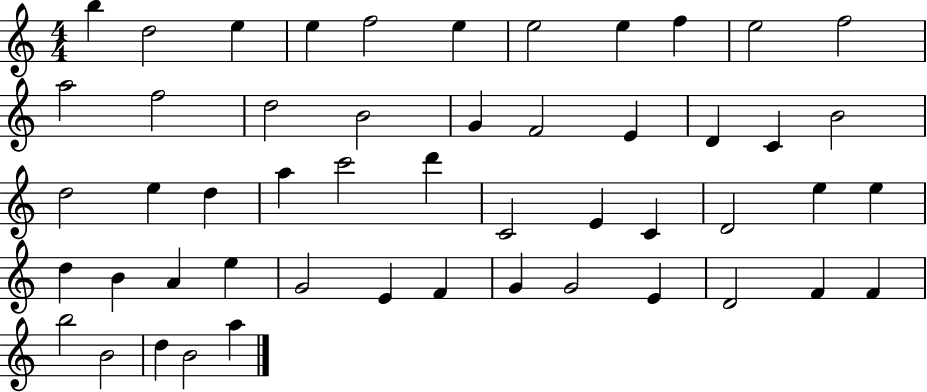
{
  \clef treble
  \numericTimeSignature
  \time 4/4
  \key c \major
  b''4 d''2 e''4 | e''4 f''2 e''4 | e''2 e''4 f''4 | e''2 f''2 | \break a''2 f''2 | d''2 b'2 | g'4 f'2 e'4 | d'4 c'4 b'2 | \break d''2 e''4 d''4 | a''4 c'''2 d'''4 | c'2 e'4 c'4 | d'2 e''4 e''4 | \break d''4 b'4 a'4 e''4 | g'2 e'4 f'4 | g'4 g'2 e'4 | d'2 f'4 f'4 | \break b''2 b'2 | d''4 b'2 a''4 | \bar "|."
}